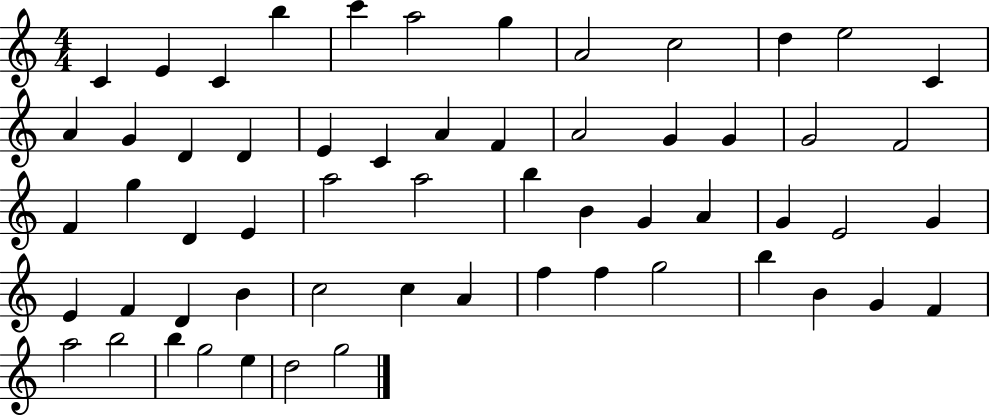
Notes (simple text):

C4/q E4/q C4/q B5/q C6/q A5/h G5/q A4/h C5/h D5/q E5/h C4/q A4/q G4/q D4/q D4/q E4/q C4/q A4/q F4/q A4/h G4/q G4/q G4/h F4/h F4/q G5/q D4/q E4/q A5/h A5/h B5/q B4/q G4/q A4/q G4/q E4/h G4/q E4/q F4/q D4/q B4/q C5/h C5/q A4/q F5/q F5/q G5/h B5/q B4/q G4/q F4/q A5/h B5/h B5/q G5/h E5/q D5/h G5/h